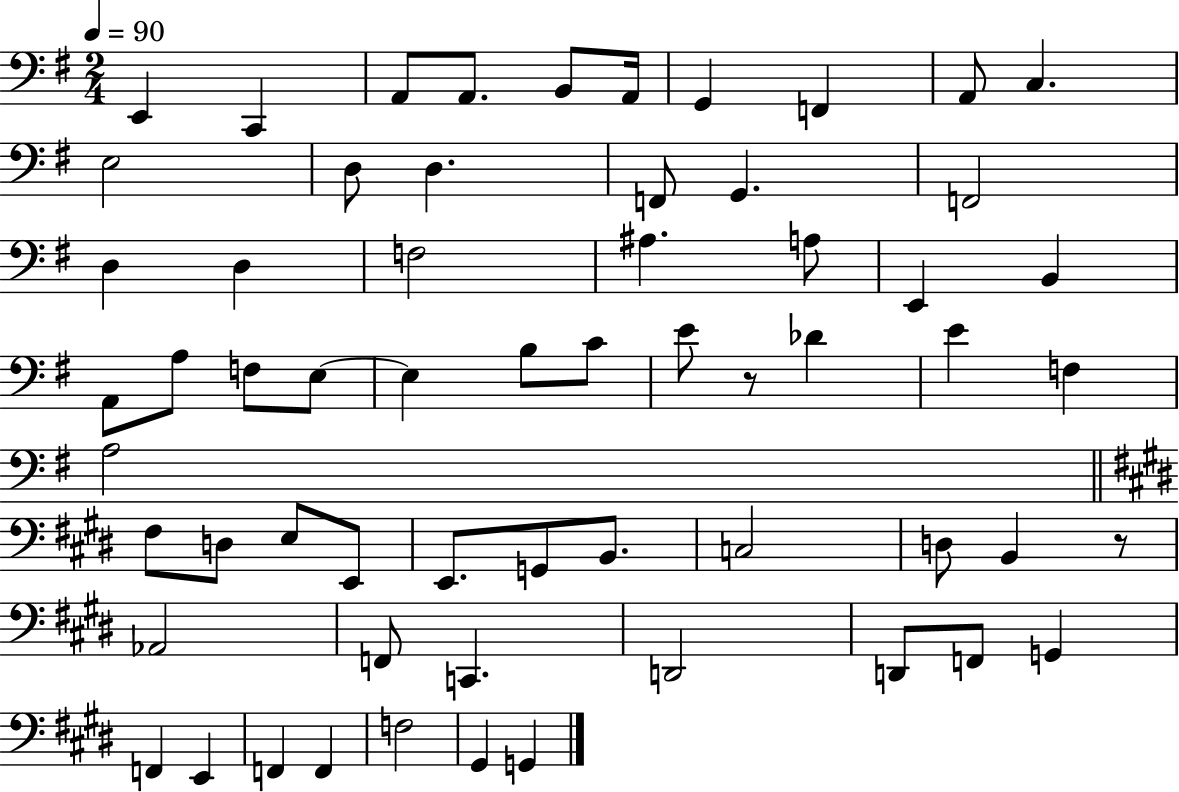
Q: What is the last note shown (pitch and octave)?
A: G2